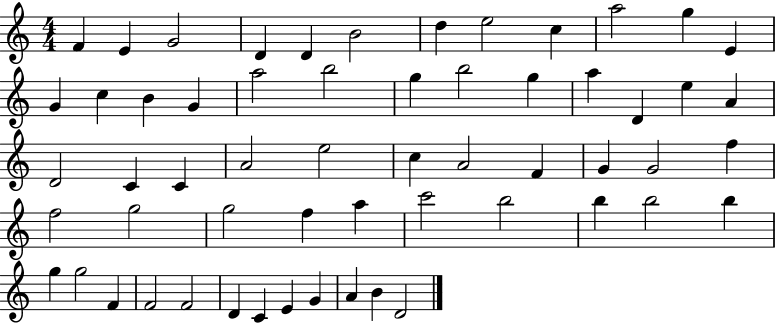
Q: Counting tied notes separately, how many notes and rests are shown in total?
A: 58